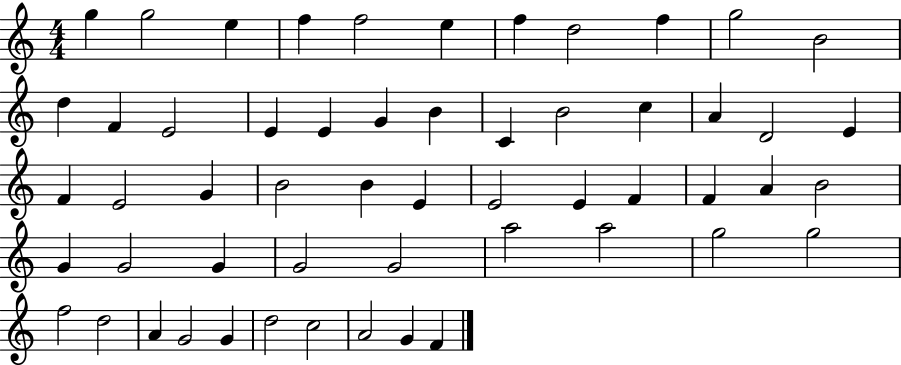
G5/q G5/h E5/q F5/q F5/h E5/q F5/q D5/h F5/q G5/h B4/h D5/q F4/q E4/h E4/q E4/q G4/q B4/q C4/q B4/h C5/q A4/q D4/h E4/q F4/q E4/h G4/q B4/h B4/q E4/q E4/h E4/q F4/q F4/q A4/q B4/h G4/q G4/h G4/q G4/h G4/h A5/h A5/h G5/h G5/h F5/h D5/h A4/q G4/h G4/q D5/h C5/h A4/h G4/q F4/q